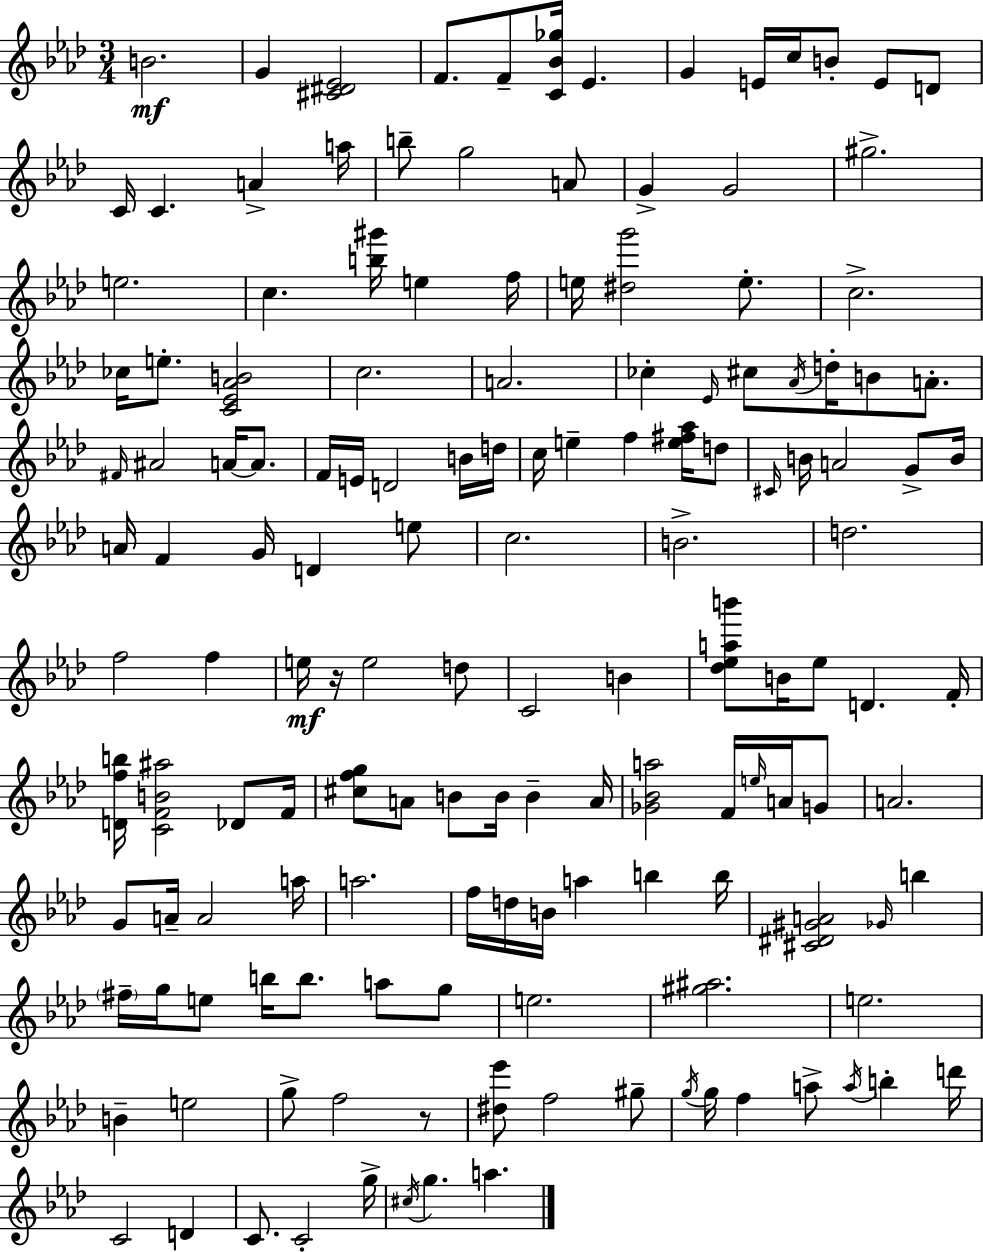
B4/h. G4/q [C#4,D#4,Eb4]/h F4/e. F4/e [C4,Bb4,Gb5]/s Eb4/q. G4/q E4/s C5/s B4/e E4/e D4/e C4/s C4/q. A4/q A5/s B5/e G5/h A4/e G4/q G4/h G#5/h. E5/h. C5/q. [B5,G#6]/s E5/q F5/s E5/s [D#5,G6]/h E5/e. C5/h. Cb5/s E5/e. [C4,Eb4,Ab4,B4]/h C5/h. A4/h. Cb5/q {Eb4/s} C#5/e {Ab4/s} D5/s B4/e A4/e. {F#4/s} A#4/h A4/s A4/e. F4/s E4/s D4/h B4/s D5/s C5/s E5/q F5/q [E5,F#5,Ab5]/s D5/e {C#4/s} B4/s A4/h G4/e B4/s A4/s F4/q G4/s D4/q E5/e C5/h. B4/h. D5/h. F5/h F5/q E5/s R/s E5/h D5/e C4/h B4/q [Db5,Eb5,A5,B6]/e B4/s Eb5/e D4/q. F4/s [D4,F5,B5]/s [C4,F4,B4,A#5]/h Db4/e F4/s [C#5,F5,G5]/e A4/e B4/e B4/s B4/q A4/s [Gb4,Bb4,A5]/h F4/s {E5/s} A4/s G4/e A4/h. G4/e A4/s A4/h A5/s A5/h. F5/s D5/s B4/s A5/q B5/q B5/s [C#4,D#4,G#4,A4]/h {Gb4/s} B5/q F#5/s G5/s E5/e B5/s B5/e. A5/e G5/e E5/h. [G#5,A#5]/h. E5/h. B4/q E5/h G5/e F5/h R/e [D#5,Eb6]/e F5/h G#5/e {G5/s} G5/s F5/q A5/e {A5/s} B5/q D6/s C4/h D4/q C4/e. C4/h G5/s {C#5/s} G5/q. A5/q.